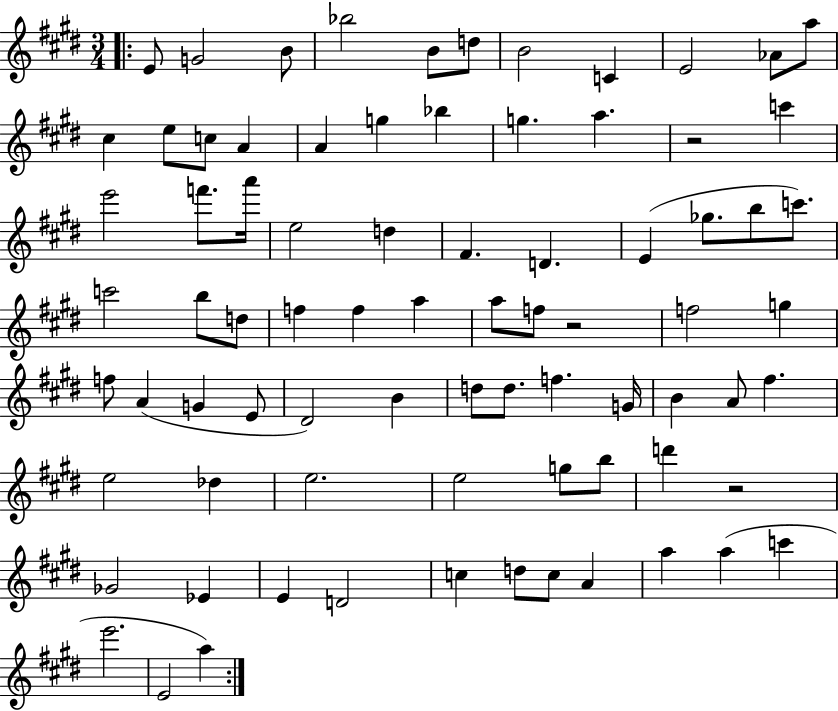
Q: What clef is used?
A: treble